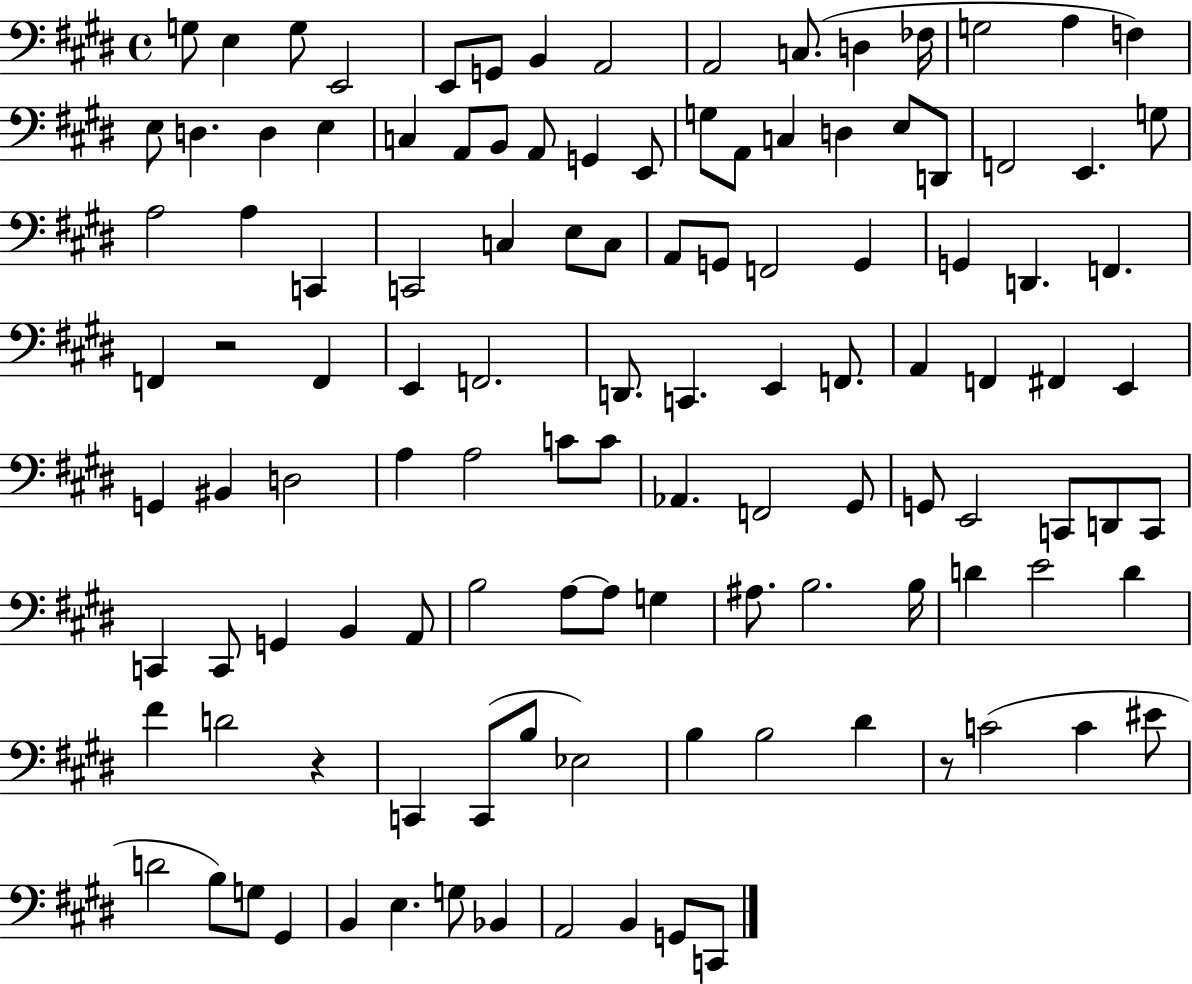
G3/e E3/q G3/e E2/h E2/e G2/e B2/q A2/h A2/h C3/e. D3/q Fb3/s G3/h A3/q F3/q E3/e D3/q. D3/q E3/q C3/q A2/e B2/e A2/e G2/q E2/e G3/e A2/e C3/q D3/q E3/e D2/e F2/h E2/q. G3/e A3/h A3/q C2/q C2/h C3/q E3/e C3/e A2/e G2/e F2/h G2/q G2/q D2/q. F2/q. F2/q R/h F2/q E2/q F2/h. D2/e. C2/q. E2/q F2/e. A2/q F2/q F#2/q E2/q G2/q B#2/q D3/h A3/q A3/h C4/e C4/e Ab2/q. F2/h G#2/e G2/e E2/h C2/e D2/e C2/e C2/q C2/e G2/q B2/q A2/e B3/h A3/e A3/e G3/q A#3/e. B3/h. B3/s D4/q E4/h D4/q F#4/q D4/h R/q C2/q C2/e B3/e Eb3/h B3/q B3/h D#4/q R/e C4/h C4/q E#4/e D4/h B3/e G3/e G#2/q B2/q E3/q. G3/e Bb2/q A2/h B2/q G2/e C2/e